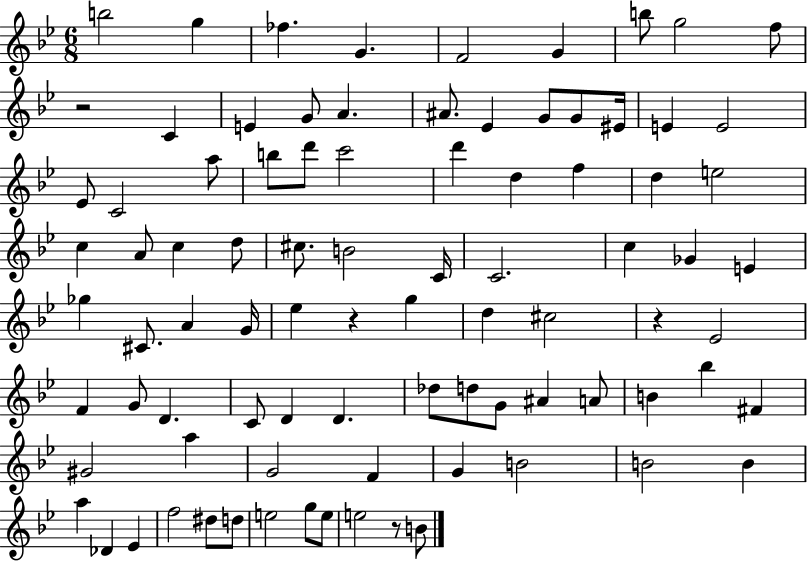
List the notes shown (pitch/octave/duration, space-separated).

B5/h G5/q Fb5/q. G4/q. F4/h G4/q B5/e G5/h F5/e R/h C4/q E4/q G4/e A4/q. A#4/e. Eb4/q G4/e G4/e E#4/s E4/q E4/h Eb4/e C4/h A5/e B5/e D6/e C6/h D6/q D5/q F5/q D5/q E5/h C5/q A4/e C5/q D5/e C#5/e. B4/h C4/s C4/h. C5/q Gb4/q E4/q Gb5/q C#4/e. A4/q G4/s Eb5/q R/q G5/q D5/q C#5/h R/q Eb4/h F4/q G4/e D4/q. C4/e D4/q D4/q. Db5/e D5/e G4/e A#4/q A4/e B4/q Bb5/q F#4/q G#4/h A5/q G4/h F4/q G4/q B4/h B4/h B4/q A5/q Db4/q Eb4/q F5/h D#5/e D5/e E5/h G5/e E5/e E5/h R/e B4/e